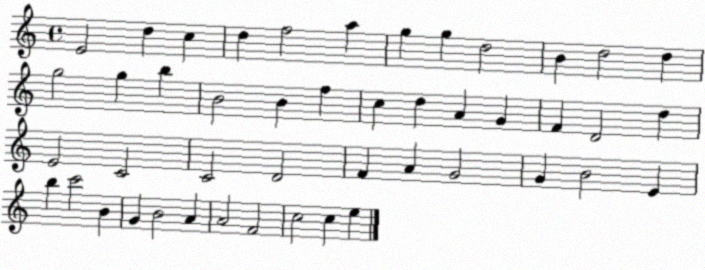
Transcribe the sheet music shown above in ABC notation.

X:1
T:
M:C
L:1/8
K:C
E4 d2 c2 | d2 f4 a2 | g2 g2 d4 | B2 d4 d2 |
g4 g2 b2 | B4 B2 f2 | c2 d2 A2 G2 | F2 D4 d2 |
E4 C4 | C4 D4 | F2 A2 G4 | G2 B4 E2 |
b2 c'4 B2 | G2 B4 A2 | A4 F4 | c4 c2 e2 |]